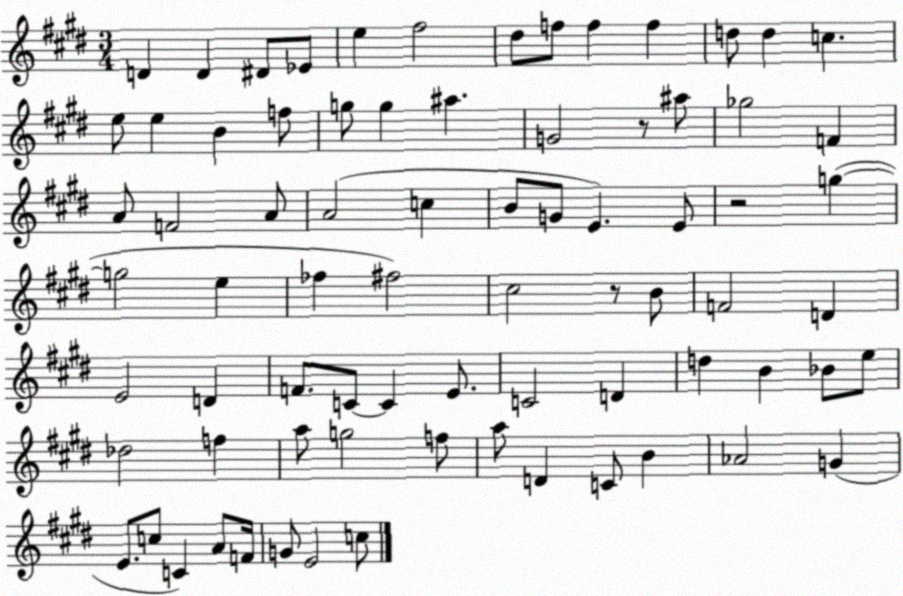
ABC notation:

X:1
T:
M:3/4
L:1/8
K:E
=D2 =D2 ^D _E | e2 f4 | d =f =f2 =f2 | =d =d2 =c3 |
e e2 B2 =f | =g =g2 ^a3 | =G4 z ^a | _g4 =F2 |
A =F4 A | (A4 =c2 | B =G E3) E | z4 (=g2- |
=g4 e2 | _f2 ^f4) | c4 z B | =F4 =D2 |
E4 =D2 | =F3/2 =C- =C2 E3/2 | =C4 =D2 | =d2 B2 _B e |
_d4 =f2 | a =g4 =f | a =D2 =C B2 | _A4 (=G2 |
E3/2 =c =C2) A =F/2 | =G E4 =c |]